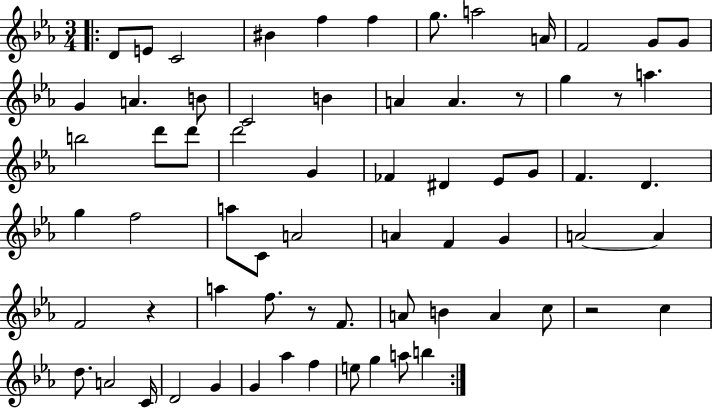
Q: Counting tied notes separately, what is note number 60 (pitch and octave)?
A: E5